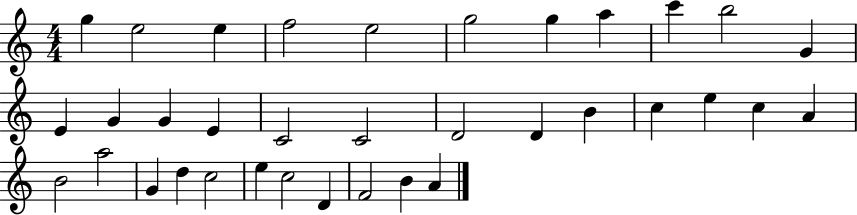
{
  \clef treble
  \numericTimeSignature
  \time 4/4
  \key c \major
  g''4 e''2 e''4 | f''2 e''2 | g''2 g''4 a''4 | c'''4 b''2 g'4 | \break e'4 g'4 g'4 e'4 | c'2 c'2 | d'2 d'4 b'4 | c''4 e''4 c''4 a'4 | \break b'2 a''2 | g'4 d''4 c''2 | e''4 c''2 d'4 | f'2 b'4 a'4 | \break \bar "|."
}